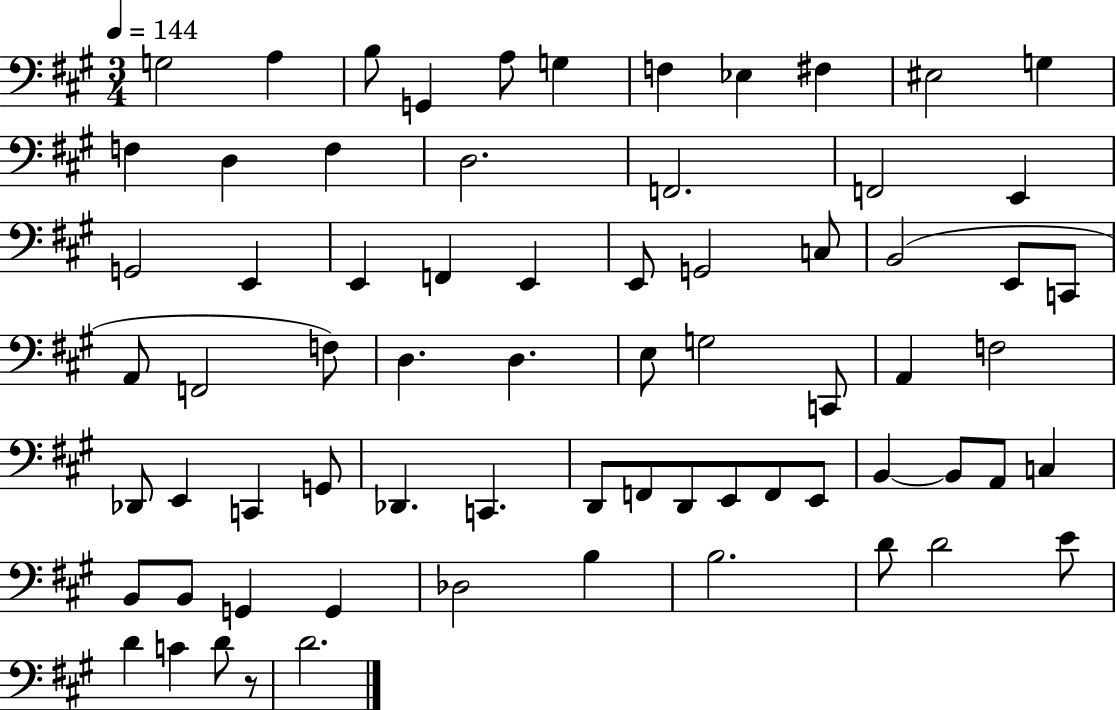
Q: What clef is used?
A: bass